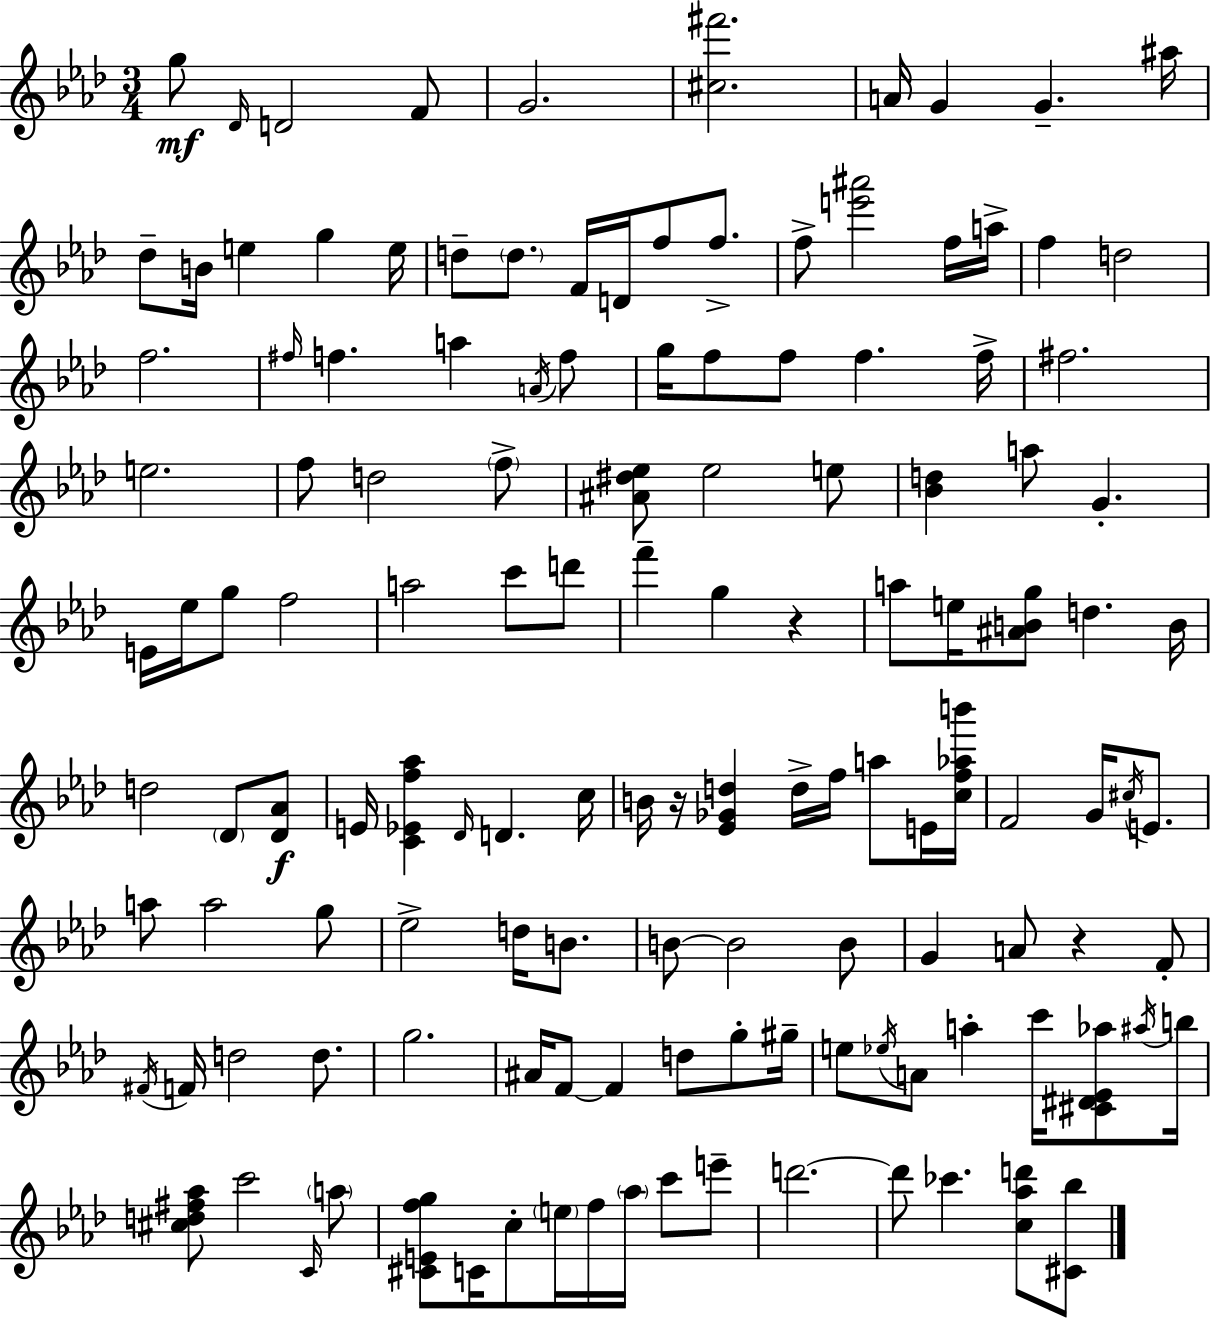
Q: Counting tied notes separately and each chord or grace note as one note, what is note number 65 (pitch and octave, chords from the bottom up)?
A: Db4